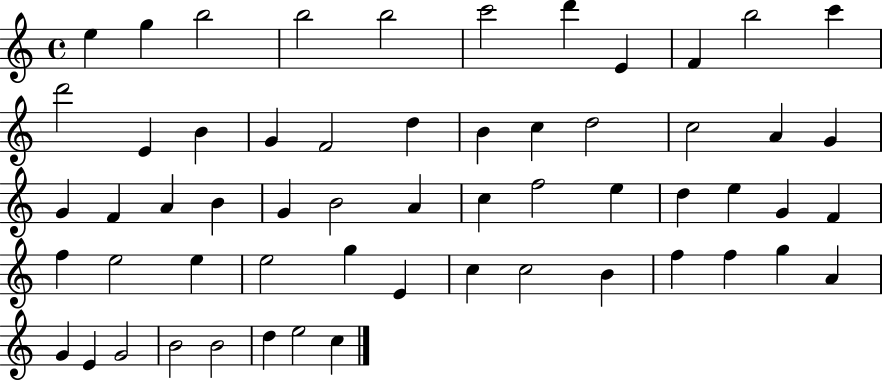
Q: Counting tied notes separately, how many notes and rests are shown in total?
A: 58